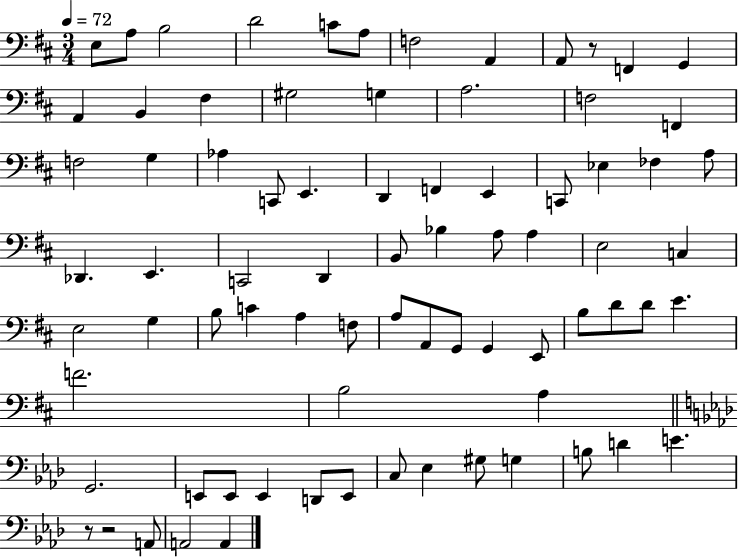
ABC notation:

X:1
T:
M:3/4
L:1/8
Q:1/4=72
K:D clef=bass
E, A, B,4 | D4 =C A, | =F,4 A,,2 | A,, z =F,,2 G,,2 |
A,,2 B,,2 F,2 | ^G,4 =G,2 | A,6 | =F,4 =F,,2 |
=F,4 G,2 | _A,2 =C,, E,,3 | D,,2 =F,,2 E,,2 | =C,, _E,2 _F,2 A, |
_D,,3 E,,3 | =C,,4 D,,2 | B,, _B,2 A, A,2 | E,4 =C,2 |
E,4 G,2 | B, =C2 A,2 =F, | A, A,, G,, G,,2 E,, | B, D D E3 |
=F6 | B,4 A,2 ||
K:Fm clef=bass
G,,6 | =E,, =E,, =E,,2 =D,, =E,, | C, E,2 ^G, =G,2 | =B, =D2 =E3 |
z z4 =A,, | =A,,4 =A,,2 |]